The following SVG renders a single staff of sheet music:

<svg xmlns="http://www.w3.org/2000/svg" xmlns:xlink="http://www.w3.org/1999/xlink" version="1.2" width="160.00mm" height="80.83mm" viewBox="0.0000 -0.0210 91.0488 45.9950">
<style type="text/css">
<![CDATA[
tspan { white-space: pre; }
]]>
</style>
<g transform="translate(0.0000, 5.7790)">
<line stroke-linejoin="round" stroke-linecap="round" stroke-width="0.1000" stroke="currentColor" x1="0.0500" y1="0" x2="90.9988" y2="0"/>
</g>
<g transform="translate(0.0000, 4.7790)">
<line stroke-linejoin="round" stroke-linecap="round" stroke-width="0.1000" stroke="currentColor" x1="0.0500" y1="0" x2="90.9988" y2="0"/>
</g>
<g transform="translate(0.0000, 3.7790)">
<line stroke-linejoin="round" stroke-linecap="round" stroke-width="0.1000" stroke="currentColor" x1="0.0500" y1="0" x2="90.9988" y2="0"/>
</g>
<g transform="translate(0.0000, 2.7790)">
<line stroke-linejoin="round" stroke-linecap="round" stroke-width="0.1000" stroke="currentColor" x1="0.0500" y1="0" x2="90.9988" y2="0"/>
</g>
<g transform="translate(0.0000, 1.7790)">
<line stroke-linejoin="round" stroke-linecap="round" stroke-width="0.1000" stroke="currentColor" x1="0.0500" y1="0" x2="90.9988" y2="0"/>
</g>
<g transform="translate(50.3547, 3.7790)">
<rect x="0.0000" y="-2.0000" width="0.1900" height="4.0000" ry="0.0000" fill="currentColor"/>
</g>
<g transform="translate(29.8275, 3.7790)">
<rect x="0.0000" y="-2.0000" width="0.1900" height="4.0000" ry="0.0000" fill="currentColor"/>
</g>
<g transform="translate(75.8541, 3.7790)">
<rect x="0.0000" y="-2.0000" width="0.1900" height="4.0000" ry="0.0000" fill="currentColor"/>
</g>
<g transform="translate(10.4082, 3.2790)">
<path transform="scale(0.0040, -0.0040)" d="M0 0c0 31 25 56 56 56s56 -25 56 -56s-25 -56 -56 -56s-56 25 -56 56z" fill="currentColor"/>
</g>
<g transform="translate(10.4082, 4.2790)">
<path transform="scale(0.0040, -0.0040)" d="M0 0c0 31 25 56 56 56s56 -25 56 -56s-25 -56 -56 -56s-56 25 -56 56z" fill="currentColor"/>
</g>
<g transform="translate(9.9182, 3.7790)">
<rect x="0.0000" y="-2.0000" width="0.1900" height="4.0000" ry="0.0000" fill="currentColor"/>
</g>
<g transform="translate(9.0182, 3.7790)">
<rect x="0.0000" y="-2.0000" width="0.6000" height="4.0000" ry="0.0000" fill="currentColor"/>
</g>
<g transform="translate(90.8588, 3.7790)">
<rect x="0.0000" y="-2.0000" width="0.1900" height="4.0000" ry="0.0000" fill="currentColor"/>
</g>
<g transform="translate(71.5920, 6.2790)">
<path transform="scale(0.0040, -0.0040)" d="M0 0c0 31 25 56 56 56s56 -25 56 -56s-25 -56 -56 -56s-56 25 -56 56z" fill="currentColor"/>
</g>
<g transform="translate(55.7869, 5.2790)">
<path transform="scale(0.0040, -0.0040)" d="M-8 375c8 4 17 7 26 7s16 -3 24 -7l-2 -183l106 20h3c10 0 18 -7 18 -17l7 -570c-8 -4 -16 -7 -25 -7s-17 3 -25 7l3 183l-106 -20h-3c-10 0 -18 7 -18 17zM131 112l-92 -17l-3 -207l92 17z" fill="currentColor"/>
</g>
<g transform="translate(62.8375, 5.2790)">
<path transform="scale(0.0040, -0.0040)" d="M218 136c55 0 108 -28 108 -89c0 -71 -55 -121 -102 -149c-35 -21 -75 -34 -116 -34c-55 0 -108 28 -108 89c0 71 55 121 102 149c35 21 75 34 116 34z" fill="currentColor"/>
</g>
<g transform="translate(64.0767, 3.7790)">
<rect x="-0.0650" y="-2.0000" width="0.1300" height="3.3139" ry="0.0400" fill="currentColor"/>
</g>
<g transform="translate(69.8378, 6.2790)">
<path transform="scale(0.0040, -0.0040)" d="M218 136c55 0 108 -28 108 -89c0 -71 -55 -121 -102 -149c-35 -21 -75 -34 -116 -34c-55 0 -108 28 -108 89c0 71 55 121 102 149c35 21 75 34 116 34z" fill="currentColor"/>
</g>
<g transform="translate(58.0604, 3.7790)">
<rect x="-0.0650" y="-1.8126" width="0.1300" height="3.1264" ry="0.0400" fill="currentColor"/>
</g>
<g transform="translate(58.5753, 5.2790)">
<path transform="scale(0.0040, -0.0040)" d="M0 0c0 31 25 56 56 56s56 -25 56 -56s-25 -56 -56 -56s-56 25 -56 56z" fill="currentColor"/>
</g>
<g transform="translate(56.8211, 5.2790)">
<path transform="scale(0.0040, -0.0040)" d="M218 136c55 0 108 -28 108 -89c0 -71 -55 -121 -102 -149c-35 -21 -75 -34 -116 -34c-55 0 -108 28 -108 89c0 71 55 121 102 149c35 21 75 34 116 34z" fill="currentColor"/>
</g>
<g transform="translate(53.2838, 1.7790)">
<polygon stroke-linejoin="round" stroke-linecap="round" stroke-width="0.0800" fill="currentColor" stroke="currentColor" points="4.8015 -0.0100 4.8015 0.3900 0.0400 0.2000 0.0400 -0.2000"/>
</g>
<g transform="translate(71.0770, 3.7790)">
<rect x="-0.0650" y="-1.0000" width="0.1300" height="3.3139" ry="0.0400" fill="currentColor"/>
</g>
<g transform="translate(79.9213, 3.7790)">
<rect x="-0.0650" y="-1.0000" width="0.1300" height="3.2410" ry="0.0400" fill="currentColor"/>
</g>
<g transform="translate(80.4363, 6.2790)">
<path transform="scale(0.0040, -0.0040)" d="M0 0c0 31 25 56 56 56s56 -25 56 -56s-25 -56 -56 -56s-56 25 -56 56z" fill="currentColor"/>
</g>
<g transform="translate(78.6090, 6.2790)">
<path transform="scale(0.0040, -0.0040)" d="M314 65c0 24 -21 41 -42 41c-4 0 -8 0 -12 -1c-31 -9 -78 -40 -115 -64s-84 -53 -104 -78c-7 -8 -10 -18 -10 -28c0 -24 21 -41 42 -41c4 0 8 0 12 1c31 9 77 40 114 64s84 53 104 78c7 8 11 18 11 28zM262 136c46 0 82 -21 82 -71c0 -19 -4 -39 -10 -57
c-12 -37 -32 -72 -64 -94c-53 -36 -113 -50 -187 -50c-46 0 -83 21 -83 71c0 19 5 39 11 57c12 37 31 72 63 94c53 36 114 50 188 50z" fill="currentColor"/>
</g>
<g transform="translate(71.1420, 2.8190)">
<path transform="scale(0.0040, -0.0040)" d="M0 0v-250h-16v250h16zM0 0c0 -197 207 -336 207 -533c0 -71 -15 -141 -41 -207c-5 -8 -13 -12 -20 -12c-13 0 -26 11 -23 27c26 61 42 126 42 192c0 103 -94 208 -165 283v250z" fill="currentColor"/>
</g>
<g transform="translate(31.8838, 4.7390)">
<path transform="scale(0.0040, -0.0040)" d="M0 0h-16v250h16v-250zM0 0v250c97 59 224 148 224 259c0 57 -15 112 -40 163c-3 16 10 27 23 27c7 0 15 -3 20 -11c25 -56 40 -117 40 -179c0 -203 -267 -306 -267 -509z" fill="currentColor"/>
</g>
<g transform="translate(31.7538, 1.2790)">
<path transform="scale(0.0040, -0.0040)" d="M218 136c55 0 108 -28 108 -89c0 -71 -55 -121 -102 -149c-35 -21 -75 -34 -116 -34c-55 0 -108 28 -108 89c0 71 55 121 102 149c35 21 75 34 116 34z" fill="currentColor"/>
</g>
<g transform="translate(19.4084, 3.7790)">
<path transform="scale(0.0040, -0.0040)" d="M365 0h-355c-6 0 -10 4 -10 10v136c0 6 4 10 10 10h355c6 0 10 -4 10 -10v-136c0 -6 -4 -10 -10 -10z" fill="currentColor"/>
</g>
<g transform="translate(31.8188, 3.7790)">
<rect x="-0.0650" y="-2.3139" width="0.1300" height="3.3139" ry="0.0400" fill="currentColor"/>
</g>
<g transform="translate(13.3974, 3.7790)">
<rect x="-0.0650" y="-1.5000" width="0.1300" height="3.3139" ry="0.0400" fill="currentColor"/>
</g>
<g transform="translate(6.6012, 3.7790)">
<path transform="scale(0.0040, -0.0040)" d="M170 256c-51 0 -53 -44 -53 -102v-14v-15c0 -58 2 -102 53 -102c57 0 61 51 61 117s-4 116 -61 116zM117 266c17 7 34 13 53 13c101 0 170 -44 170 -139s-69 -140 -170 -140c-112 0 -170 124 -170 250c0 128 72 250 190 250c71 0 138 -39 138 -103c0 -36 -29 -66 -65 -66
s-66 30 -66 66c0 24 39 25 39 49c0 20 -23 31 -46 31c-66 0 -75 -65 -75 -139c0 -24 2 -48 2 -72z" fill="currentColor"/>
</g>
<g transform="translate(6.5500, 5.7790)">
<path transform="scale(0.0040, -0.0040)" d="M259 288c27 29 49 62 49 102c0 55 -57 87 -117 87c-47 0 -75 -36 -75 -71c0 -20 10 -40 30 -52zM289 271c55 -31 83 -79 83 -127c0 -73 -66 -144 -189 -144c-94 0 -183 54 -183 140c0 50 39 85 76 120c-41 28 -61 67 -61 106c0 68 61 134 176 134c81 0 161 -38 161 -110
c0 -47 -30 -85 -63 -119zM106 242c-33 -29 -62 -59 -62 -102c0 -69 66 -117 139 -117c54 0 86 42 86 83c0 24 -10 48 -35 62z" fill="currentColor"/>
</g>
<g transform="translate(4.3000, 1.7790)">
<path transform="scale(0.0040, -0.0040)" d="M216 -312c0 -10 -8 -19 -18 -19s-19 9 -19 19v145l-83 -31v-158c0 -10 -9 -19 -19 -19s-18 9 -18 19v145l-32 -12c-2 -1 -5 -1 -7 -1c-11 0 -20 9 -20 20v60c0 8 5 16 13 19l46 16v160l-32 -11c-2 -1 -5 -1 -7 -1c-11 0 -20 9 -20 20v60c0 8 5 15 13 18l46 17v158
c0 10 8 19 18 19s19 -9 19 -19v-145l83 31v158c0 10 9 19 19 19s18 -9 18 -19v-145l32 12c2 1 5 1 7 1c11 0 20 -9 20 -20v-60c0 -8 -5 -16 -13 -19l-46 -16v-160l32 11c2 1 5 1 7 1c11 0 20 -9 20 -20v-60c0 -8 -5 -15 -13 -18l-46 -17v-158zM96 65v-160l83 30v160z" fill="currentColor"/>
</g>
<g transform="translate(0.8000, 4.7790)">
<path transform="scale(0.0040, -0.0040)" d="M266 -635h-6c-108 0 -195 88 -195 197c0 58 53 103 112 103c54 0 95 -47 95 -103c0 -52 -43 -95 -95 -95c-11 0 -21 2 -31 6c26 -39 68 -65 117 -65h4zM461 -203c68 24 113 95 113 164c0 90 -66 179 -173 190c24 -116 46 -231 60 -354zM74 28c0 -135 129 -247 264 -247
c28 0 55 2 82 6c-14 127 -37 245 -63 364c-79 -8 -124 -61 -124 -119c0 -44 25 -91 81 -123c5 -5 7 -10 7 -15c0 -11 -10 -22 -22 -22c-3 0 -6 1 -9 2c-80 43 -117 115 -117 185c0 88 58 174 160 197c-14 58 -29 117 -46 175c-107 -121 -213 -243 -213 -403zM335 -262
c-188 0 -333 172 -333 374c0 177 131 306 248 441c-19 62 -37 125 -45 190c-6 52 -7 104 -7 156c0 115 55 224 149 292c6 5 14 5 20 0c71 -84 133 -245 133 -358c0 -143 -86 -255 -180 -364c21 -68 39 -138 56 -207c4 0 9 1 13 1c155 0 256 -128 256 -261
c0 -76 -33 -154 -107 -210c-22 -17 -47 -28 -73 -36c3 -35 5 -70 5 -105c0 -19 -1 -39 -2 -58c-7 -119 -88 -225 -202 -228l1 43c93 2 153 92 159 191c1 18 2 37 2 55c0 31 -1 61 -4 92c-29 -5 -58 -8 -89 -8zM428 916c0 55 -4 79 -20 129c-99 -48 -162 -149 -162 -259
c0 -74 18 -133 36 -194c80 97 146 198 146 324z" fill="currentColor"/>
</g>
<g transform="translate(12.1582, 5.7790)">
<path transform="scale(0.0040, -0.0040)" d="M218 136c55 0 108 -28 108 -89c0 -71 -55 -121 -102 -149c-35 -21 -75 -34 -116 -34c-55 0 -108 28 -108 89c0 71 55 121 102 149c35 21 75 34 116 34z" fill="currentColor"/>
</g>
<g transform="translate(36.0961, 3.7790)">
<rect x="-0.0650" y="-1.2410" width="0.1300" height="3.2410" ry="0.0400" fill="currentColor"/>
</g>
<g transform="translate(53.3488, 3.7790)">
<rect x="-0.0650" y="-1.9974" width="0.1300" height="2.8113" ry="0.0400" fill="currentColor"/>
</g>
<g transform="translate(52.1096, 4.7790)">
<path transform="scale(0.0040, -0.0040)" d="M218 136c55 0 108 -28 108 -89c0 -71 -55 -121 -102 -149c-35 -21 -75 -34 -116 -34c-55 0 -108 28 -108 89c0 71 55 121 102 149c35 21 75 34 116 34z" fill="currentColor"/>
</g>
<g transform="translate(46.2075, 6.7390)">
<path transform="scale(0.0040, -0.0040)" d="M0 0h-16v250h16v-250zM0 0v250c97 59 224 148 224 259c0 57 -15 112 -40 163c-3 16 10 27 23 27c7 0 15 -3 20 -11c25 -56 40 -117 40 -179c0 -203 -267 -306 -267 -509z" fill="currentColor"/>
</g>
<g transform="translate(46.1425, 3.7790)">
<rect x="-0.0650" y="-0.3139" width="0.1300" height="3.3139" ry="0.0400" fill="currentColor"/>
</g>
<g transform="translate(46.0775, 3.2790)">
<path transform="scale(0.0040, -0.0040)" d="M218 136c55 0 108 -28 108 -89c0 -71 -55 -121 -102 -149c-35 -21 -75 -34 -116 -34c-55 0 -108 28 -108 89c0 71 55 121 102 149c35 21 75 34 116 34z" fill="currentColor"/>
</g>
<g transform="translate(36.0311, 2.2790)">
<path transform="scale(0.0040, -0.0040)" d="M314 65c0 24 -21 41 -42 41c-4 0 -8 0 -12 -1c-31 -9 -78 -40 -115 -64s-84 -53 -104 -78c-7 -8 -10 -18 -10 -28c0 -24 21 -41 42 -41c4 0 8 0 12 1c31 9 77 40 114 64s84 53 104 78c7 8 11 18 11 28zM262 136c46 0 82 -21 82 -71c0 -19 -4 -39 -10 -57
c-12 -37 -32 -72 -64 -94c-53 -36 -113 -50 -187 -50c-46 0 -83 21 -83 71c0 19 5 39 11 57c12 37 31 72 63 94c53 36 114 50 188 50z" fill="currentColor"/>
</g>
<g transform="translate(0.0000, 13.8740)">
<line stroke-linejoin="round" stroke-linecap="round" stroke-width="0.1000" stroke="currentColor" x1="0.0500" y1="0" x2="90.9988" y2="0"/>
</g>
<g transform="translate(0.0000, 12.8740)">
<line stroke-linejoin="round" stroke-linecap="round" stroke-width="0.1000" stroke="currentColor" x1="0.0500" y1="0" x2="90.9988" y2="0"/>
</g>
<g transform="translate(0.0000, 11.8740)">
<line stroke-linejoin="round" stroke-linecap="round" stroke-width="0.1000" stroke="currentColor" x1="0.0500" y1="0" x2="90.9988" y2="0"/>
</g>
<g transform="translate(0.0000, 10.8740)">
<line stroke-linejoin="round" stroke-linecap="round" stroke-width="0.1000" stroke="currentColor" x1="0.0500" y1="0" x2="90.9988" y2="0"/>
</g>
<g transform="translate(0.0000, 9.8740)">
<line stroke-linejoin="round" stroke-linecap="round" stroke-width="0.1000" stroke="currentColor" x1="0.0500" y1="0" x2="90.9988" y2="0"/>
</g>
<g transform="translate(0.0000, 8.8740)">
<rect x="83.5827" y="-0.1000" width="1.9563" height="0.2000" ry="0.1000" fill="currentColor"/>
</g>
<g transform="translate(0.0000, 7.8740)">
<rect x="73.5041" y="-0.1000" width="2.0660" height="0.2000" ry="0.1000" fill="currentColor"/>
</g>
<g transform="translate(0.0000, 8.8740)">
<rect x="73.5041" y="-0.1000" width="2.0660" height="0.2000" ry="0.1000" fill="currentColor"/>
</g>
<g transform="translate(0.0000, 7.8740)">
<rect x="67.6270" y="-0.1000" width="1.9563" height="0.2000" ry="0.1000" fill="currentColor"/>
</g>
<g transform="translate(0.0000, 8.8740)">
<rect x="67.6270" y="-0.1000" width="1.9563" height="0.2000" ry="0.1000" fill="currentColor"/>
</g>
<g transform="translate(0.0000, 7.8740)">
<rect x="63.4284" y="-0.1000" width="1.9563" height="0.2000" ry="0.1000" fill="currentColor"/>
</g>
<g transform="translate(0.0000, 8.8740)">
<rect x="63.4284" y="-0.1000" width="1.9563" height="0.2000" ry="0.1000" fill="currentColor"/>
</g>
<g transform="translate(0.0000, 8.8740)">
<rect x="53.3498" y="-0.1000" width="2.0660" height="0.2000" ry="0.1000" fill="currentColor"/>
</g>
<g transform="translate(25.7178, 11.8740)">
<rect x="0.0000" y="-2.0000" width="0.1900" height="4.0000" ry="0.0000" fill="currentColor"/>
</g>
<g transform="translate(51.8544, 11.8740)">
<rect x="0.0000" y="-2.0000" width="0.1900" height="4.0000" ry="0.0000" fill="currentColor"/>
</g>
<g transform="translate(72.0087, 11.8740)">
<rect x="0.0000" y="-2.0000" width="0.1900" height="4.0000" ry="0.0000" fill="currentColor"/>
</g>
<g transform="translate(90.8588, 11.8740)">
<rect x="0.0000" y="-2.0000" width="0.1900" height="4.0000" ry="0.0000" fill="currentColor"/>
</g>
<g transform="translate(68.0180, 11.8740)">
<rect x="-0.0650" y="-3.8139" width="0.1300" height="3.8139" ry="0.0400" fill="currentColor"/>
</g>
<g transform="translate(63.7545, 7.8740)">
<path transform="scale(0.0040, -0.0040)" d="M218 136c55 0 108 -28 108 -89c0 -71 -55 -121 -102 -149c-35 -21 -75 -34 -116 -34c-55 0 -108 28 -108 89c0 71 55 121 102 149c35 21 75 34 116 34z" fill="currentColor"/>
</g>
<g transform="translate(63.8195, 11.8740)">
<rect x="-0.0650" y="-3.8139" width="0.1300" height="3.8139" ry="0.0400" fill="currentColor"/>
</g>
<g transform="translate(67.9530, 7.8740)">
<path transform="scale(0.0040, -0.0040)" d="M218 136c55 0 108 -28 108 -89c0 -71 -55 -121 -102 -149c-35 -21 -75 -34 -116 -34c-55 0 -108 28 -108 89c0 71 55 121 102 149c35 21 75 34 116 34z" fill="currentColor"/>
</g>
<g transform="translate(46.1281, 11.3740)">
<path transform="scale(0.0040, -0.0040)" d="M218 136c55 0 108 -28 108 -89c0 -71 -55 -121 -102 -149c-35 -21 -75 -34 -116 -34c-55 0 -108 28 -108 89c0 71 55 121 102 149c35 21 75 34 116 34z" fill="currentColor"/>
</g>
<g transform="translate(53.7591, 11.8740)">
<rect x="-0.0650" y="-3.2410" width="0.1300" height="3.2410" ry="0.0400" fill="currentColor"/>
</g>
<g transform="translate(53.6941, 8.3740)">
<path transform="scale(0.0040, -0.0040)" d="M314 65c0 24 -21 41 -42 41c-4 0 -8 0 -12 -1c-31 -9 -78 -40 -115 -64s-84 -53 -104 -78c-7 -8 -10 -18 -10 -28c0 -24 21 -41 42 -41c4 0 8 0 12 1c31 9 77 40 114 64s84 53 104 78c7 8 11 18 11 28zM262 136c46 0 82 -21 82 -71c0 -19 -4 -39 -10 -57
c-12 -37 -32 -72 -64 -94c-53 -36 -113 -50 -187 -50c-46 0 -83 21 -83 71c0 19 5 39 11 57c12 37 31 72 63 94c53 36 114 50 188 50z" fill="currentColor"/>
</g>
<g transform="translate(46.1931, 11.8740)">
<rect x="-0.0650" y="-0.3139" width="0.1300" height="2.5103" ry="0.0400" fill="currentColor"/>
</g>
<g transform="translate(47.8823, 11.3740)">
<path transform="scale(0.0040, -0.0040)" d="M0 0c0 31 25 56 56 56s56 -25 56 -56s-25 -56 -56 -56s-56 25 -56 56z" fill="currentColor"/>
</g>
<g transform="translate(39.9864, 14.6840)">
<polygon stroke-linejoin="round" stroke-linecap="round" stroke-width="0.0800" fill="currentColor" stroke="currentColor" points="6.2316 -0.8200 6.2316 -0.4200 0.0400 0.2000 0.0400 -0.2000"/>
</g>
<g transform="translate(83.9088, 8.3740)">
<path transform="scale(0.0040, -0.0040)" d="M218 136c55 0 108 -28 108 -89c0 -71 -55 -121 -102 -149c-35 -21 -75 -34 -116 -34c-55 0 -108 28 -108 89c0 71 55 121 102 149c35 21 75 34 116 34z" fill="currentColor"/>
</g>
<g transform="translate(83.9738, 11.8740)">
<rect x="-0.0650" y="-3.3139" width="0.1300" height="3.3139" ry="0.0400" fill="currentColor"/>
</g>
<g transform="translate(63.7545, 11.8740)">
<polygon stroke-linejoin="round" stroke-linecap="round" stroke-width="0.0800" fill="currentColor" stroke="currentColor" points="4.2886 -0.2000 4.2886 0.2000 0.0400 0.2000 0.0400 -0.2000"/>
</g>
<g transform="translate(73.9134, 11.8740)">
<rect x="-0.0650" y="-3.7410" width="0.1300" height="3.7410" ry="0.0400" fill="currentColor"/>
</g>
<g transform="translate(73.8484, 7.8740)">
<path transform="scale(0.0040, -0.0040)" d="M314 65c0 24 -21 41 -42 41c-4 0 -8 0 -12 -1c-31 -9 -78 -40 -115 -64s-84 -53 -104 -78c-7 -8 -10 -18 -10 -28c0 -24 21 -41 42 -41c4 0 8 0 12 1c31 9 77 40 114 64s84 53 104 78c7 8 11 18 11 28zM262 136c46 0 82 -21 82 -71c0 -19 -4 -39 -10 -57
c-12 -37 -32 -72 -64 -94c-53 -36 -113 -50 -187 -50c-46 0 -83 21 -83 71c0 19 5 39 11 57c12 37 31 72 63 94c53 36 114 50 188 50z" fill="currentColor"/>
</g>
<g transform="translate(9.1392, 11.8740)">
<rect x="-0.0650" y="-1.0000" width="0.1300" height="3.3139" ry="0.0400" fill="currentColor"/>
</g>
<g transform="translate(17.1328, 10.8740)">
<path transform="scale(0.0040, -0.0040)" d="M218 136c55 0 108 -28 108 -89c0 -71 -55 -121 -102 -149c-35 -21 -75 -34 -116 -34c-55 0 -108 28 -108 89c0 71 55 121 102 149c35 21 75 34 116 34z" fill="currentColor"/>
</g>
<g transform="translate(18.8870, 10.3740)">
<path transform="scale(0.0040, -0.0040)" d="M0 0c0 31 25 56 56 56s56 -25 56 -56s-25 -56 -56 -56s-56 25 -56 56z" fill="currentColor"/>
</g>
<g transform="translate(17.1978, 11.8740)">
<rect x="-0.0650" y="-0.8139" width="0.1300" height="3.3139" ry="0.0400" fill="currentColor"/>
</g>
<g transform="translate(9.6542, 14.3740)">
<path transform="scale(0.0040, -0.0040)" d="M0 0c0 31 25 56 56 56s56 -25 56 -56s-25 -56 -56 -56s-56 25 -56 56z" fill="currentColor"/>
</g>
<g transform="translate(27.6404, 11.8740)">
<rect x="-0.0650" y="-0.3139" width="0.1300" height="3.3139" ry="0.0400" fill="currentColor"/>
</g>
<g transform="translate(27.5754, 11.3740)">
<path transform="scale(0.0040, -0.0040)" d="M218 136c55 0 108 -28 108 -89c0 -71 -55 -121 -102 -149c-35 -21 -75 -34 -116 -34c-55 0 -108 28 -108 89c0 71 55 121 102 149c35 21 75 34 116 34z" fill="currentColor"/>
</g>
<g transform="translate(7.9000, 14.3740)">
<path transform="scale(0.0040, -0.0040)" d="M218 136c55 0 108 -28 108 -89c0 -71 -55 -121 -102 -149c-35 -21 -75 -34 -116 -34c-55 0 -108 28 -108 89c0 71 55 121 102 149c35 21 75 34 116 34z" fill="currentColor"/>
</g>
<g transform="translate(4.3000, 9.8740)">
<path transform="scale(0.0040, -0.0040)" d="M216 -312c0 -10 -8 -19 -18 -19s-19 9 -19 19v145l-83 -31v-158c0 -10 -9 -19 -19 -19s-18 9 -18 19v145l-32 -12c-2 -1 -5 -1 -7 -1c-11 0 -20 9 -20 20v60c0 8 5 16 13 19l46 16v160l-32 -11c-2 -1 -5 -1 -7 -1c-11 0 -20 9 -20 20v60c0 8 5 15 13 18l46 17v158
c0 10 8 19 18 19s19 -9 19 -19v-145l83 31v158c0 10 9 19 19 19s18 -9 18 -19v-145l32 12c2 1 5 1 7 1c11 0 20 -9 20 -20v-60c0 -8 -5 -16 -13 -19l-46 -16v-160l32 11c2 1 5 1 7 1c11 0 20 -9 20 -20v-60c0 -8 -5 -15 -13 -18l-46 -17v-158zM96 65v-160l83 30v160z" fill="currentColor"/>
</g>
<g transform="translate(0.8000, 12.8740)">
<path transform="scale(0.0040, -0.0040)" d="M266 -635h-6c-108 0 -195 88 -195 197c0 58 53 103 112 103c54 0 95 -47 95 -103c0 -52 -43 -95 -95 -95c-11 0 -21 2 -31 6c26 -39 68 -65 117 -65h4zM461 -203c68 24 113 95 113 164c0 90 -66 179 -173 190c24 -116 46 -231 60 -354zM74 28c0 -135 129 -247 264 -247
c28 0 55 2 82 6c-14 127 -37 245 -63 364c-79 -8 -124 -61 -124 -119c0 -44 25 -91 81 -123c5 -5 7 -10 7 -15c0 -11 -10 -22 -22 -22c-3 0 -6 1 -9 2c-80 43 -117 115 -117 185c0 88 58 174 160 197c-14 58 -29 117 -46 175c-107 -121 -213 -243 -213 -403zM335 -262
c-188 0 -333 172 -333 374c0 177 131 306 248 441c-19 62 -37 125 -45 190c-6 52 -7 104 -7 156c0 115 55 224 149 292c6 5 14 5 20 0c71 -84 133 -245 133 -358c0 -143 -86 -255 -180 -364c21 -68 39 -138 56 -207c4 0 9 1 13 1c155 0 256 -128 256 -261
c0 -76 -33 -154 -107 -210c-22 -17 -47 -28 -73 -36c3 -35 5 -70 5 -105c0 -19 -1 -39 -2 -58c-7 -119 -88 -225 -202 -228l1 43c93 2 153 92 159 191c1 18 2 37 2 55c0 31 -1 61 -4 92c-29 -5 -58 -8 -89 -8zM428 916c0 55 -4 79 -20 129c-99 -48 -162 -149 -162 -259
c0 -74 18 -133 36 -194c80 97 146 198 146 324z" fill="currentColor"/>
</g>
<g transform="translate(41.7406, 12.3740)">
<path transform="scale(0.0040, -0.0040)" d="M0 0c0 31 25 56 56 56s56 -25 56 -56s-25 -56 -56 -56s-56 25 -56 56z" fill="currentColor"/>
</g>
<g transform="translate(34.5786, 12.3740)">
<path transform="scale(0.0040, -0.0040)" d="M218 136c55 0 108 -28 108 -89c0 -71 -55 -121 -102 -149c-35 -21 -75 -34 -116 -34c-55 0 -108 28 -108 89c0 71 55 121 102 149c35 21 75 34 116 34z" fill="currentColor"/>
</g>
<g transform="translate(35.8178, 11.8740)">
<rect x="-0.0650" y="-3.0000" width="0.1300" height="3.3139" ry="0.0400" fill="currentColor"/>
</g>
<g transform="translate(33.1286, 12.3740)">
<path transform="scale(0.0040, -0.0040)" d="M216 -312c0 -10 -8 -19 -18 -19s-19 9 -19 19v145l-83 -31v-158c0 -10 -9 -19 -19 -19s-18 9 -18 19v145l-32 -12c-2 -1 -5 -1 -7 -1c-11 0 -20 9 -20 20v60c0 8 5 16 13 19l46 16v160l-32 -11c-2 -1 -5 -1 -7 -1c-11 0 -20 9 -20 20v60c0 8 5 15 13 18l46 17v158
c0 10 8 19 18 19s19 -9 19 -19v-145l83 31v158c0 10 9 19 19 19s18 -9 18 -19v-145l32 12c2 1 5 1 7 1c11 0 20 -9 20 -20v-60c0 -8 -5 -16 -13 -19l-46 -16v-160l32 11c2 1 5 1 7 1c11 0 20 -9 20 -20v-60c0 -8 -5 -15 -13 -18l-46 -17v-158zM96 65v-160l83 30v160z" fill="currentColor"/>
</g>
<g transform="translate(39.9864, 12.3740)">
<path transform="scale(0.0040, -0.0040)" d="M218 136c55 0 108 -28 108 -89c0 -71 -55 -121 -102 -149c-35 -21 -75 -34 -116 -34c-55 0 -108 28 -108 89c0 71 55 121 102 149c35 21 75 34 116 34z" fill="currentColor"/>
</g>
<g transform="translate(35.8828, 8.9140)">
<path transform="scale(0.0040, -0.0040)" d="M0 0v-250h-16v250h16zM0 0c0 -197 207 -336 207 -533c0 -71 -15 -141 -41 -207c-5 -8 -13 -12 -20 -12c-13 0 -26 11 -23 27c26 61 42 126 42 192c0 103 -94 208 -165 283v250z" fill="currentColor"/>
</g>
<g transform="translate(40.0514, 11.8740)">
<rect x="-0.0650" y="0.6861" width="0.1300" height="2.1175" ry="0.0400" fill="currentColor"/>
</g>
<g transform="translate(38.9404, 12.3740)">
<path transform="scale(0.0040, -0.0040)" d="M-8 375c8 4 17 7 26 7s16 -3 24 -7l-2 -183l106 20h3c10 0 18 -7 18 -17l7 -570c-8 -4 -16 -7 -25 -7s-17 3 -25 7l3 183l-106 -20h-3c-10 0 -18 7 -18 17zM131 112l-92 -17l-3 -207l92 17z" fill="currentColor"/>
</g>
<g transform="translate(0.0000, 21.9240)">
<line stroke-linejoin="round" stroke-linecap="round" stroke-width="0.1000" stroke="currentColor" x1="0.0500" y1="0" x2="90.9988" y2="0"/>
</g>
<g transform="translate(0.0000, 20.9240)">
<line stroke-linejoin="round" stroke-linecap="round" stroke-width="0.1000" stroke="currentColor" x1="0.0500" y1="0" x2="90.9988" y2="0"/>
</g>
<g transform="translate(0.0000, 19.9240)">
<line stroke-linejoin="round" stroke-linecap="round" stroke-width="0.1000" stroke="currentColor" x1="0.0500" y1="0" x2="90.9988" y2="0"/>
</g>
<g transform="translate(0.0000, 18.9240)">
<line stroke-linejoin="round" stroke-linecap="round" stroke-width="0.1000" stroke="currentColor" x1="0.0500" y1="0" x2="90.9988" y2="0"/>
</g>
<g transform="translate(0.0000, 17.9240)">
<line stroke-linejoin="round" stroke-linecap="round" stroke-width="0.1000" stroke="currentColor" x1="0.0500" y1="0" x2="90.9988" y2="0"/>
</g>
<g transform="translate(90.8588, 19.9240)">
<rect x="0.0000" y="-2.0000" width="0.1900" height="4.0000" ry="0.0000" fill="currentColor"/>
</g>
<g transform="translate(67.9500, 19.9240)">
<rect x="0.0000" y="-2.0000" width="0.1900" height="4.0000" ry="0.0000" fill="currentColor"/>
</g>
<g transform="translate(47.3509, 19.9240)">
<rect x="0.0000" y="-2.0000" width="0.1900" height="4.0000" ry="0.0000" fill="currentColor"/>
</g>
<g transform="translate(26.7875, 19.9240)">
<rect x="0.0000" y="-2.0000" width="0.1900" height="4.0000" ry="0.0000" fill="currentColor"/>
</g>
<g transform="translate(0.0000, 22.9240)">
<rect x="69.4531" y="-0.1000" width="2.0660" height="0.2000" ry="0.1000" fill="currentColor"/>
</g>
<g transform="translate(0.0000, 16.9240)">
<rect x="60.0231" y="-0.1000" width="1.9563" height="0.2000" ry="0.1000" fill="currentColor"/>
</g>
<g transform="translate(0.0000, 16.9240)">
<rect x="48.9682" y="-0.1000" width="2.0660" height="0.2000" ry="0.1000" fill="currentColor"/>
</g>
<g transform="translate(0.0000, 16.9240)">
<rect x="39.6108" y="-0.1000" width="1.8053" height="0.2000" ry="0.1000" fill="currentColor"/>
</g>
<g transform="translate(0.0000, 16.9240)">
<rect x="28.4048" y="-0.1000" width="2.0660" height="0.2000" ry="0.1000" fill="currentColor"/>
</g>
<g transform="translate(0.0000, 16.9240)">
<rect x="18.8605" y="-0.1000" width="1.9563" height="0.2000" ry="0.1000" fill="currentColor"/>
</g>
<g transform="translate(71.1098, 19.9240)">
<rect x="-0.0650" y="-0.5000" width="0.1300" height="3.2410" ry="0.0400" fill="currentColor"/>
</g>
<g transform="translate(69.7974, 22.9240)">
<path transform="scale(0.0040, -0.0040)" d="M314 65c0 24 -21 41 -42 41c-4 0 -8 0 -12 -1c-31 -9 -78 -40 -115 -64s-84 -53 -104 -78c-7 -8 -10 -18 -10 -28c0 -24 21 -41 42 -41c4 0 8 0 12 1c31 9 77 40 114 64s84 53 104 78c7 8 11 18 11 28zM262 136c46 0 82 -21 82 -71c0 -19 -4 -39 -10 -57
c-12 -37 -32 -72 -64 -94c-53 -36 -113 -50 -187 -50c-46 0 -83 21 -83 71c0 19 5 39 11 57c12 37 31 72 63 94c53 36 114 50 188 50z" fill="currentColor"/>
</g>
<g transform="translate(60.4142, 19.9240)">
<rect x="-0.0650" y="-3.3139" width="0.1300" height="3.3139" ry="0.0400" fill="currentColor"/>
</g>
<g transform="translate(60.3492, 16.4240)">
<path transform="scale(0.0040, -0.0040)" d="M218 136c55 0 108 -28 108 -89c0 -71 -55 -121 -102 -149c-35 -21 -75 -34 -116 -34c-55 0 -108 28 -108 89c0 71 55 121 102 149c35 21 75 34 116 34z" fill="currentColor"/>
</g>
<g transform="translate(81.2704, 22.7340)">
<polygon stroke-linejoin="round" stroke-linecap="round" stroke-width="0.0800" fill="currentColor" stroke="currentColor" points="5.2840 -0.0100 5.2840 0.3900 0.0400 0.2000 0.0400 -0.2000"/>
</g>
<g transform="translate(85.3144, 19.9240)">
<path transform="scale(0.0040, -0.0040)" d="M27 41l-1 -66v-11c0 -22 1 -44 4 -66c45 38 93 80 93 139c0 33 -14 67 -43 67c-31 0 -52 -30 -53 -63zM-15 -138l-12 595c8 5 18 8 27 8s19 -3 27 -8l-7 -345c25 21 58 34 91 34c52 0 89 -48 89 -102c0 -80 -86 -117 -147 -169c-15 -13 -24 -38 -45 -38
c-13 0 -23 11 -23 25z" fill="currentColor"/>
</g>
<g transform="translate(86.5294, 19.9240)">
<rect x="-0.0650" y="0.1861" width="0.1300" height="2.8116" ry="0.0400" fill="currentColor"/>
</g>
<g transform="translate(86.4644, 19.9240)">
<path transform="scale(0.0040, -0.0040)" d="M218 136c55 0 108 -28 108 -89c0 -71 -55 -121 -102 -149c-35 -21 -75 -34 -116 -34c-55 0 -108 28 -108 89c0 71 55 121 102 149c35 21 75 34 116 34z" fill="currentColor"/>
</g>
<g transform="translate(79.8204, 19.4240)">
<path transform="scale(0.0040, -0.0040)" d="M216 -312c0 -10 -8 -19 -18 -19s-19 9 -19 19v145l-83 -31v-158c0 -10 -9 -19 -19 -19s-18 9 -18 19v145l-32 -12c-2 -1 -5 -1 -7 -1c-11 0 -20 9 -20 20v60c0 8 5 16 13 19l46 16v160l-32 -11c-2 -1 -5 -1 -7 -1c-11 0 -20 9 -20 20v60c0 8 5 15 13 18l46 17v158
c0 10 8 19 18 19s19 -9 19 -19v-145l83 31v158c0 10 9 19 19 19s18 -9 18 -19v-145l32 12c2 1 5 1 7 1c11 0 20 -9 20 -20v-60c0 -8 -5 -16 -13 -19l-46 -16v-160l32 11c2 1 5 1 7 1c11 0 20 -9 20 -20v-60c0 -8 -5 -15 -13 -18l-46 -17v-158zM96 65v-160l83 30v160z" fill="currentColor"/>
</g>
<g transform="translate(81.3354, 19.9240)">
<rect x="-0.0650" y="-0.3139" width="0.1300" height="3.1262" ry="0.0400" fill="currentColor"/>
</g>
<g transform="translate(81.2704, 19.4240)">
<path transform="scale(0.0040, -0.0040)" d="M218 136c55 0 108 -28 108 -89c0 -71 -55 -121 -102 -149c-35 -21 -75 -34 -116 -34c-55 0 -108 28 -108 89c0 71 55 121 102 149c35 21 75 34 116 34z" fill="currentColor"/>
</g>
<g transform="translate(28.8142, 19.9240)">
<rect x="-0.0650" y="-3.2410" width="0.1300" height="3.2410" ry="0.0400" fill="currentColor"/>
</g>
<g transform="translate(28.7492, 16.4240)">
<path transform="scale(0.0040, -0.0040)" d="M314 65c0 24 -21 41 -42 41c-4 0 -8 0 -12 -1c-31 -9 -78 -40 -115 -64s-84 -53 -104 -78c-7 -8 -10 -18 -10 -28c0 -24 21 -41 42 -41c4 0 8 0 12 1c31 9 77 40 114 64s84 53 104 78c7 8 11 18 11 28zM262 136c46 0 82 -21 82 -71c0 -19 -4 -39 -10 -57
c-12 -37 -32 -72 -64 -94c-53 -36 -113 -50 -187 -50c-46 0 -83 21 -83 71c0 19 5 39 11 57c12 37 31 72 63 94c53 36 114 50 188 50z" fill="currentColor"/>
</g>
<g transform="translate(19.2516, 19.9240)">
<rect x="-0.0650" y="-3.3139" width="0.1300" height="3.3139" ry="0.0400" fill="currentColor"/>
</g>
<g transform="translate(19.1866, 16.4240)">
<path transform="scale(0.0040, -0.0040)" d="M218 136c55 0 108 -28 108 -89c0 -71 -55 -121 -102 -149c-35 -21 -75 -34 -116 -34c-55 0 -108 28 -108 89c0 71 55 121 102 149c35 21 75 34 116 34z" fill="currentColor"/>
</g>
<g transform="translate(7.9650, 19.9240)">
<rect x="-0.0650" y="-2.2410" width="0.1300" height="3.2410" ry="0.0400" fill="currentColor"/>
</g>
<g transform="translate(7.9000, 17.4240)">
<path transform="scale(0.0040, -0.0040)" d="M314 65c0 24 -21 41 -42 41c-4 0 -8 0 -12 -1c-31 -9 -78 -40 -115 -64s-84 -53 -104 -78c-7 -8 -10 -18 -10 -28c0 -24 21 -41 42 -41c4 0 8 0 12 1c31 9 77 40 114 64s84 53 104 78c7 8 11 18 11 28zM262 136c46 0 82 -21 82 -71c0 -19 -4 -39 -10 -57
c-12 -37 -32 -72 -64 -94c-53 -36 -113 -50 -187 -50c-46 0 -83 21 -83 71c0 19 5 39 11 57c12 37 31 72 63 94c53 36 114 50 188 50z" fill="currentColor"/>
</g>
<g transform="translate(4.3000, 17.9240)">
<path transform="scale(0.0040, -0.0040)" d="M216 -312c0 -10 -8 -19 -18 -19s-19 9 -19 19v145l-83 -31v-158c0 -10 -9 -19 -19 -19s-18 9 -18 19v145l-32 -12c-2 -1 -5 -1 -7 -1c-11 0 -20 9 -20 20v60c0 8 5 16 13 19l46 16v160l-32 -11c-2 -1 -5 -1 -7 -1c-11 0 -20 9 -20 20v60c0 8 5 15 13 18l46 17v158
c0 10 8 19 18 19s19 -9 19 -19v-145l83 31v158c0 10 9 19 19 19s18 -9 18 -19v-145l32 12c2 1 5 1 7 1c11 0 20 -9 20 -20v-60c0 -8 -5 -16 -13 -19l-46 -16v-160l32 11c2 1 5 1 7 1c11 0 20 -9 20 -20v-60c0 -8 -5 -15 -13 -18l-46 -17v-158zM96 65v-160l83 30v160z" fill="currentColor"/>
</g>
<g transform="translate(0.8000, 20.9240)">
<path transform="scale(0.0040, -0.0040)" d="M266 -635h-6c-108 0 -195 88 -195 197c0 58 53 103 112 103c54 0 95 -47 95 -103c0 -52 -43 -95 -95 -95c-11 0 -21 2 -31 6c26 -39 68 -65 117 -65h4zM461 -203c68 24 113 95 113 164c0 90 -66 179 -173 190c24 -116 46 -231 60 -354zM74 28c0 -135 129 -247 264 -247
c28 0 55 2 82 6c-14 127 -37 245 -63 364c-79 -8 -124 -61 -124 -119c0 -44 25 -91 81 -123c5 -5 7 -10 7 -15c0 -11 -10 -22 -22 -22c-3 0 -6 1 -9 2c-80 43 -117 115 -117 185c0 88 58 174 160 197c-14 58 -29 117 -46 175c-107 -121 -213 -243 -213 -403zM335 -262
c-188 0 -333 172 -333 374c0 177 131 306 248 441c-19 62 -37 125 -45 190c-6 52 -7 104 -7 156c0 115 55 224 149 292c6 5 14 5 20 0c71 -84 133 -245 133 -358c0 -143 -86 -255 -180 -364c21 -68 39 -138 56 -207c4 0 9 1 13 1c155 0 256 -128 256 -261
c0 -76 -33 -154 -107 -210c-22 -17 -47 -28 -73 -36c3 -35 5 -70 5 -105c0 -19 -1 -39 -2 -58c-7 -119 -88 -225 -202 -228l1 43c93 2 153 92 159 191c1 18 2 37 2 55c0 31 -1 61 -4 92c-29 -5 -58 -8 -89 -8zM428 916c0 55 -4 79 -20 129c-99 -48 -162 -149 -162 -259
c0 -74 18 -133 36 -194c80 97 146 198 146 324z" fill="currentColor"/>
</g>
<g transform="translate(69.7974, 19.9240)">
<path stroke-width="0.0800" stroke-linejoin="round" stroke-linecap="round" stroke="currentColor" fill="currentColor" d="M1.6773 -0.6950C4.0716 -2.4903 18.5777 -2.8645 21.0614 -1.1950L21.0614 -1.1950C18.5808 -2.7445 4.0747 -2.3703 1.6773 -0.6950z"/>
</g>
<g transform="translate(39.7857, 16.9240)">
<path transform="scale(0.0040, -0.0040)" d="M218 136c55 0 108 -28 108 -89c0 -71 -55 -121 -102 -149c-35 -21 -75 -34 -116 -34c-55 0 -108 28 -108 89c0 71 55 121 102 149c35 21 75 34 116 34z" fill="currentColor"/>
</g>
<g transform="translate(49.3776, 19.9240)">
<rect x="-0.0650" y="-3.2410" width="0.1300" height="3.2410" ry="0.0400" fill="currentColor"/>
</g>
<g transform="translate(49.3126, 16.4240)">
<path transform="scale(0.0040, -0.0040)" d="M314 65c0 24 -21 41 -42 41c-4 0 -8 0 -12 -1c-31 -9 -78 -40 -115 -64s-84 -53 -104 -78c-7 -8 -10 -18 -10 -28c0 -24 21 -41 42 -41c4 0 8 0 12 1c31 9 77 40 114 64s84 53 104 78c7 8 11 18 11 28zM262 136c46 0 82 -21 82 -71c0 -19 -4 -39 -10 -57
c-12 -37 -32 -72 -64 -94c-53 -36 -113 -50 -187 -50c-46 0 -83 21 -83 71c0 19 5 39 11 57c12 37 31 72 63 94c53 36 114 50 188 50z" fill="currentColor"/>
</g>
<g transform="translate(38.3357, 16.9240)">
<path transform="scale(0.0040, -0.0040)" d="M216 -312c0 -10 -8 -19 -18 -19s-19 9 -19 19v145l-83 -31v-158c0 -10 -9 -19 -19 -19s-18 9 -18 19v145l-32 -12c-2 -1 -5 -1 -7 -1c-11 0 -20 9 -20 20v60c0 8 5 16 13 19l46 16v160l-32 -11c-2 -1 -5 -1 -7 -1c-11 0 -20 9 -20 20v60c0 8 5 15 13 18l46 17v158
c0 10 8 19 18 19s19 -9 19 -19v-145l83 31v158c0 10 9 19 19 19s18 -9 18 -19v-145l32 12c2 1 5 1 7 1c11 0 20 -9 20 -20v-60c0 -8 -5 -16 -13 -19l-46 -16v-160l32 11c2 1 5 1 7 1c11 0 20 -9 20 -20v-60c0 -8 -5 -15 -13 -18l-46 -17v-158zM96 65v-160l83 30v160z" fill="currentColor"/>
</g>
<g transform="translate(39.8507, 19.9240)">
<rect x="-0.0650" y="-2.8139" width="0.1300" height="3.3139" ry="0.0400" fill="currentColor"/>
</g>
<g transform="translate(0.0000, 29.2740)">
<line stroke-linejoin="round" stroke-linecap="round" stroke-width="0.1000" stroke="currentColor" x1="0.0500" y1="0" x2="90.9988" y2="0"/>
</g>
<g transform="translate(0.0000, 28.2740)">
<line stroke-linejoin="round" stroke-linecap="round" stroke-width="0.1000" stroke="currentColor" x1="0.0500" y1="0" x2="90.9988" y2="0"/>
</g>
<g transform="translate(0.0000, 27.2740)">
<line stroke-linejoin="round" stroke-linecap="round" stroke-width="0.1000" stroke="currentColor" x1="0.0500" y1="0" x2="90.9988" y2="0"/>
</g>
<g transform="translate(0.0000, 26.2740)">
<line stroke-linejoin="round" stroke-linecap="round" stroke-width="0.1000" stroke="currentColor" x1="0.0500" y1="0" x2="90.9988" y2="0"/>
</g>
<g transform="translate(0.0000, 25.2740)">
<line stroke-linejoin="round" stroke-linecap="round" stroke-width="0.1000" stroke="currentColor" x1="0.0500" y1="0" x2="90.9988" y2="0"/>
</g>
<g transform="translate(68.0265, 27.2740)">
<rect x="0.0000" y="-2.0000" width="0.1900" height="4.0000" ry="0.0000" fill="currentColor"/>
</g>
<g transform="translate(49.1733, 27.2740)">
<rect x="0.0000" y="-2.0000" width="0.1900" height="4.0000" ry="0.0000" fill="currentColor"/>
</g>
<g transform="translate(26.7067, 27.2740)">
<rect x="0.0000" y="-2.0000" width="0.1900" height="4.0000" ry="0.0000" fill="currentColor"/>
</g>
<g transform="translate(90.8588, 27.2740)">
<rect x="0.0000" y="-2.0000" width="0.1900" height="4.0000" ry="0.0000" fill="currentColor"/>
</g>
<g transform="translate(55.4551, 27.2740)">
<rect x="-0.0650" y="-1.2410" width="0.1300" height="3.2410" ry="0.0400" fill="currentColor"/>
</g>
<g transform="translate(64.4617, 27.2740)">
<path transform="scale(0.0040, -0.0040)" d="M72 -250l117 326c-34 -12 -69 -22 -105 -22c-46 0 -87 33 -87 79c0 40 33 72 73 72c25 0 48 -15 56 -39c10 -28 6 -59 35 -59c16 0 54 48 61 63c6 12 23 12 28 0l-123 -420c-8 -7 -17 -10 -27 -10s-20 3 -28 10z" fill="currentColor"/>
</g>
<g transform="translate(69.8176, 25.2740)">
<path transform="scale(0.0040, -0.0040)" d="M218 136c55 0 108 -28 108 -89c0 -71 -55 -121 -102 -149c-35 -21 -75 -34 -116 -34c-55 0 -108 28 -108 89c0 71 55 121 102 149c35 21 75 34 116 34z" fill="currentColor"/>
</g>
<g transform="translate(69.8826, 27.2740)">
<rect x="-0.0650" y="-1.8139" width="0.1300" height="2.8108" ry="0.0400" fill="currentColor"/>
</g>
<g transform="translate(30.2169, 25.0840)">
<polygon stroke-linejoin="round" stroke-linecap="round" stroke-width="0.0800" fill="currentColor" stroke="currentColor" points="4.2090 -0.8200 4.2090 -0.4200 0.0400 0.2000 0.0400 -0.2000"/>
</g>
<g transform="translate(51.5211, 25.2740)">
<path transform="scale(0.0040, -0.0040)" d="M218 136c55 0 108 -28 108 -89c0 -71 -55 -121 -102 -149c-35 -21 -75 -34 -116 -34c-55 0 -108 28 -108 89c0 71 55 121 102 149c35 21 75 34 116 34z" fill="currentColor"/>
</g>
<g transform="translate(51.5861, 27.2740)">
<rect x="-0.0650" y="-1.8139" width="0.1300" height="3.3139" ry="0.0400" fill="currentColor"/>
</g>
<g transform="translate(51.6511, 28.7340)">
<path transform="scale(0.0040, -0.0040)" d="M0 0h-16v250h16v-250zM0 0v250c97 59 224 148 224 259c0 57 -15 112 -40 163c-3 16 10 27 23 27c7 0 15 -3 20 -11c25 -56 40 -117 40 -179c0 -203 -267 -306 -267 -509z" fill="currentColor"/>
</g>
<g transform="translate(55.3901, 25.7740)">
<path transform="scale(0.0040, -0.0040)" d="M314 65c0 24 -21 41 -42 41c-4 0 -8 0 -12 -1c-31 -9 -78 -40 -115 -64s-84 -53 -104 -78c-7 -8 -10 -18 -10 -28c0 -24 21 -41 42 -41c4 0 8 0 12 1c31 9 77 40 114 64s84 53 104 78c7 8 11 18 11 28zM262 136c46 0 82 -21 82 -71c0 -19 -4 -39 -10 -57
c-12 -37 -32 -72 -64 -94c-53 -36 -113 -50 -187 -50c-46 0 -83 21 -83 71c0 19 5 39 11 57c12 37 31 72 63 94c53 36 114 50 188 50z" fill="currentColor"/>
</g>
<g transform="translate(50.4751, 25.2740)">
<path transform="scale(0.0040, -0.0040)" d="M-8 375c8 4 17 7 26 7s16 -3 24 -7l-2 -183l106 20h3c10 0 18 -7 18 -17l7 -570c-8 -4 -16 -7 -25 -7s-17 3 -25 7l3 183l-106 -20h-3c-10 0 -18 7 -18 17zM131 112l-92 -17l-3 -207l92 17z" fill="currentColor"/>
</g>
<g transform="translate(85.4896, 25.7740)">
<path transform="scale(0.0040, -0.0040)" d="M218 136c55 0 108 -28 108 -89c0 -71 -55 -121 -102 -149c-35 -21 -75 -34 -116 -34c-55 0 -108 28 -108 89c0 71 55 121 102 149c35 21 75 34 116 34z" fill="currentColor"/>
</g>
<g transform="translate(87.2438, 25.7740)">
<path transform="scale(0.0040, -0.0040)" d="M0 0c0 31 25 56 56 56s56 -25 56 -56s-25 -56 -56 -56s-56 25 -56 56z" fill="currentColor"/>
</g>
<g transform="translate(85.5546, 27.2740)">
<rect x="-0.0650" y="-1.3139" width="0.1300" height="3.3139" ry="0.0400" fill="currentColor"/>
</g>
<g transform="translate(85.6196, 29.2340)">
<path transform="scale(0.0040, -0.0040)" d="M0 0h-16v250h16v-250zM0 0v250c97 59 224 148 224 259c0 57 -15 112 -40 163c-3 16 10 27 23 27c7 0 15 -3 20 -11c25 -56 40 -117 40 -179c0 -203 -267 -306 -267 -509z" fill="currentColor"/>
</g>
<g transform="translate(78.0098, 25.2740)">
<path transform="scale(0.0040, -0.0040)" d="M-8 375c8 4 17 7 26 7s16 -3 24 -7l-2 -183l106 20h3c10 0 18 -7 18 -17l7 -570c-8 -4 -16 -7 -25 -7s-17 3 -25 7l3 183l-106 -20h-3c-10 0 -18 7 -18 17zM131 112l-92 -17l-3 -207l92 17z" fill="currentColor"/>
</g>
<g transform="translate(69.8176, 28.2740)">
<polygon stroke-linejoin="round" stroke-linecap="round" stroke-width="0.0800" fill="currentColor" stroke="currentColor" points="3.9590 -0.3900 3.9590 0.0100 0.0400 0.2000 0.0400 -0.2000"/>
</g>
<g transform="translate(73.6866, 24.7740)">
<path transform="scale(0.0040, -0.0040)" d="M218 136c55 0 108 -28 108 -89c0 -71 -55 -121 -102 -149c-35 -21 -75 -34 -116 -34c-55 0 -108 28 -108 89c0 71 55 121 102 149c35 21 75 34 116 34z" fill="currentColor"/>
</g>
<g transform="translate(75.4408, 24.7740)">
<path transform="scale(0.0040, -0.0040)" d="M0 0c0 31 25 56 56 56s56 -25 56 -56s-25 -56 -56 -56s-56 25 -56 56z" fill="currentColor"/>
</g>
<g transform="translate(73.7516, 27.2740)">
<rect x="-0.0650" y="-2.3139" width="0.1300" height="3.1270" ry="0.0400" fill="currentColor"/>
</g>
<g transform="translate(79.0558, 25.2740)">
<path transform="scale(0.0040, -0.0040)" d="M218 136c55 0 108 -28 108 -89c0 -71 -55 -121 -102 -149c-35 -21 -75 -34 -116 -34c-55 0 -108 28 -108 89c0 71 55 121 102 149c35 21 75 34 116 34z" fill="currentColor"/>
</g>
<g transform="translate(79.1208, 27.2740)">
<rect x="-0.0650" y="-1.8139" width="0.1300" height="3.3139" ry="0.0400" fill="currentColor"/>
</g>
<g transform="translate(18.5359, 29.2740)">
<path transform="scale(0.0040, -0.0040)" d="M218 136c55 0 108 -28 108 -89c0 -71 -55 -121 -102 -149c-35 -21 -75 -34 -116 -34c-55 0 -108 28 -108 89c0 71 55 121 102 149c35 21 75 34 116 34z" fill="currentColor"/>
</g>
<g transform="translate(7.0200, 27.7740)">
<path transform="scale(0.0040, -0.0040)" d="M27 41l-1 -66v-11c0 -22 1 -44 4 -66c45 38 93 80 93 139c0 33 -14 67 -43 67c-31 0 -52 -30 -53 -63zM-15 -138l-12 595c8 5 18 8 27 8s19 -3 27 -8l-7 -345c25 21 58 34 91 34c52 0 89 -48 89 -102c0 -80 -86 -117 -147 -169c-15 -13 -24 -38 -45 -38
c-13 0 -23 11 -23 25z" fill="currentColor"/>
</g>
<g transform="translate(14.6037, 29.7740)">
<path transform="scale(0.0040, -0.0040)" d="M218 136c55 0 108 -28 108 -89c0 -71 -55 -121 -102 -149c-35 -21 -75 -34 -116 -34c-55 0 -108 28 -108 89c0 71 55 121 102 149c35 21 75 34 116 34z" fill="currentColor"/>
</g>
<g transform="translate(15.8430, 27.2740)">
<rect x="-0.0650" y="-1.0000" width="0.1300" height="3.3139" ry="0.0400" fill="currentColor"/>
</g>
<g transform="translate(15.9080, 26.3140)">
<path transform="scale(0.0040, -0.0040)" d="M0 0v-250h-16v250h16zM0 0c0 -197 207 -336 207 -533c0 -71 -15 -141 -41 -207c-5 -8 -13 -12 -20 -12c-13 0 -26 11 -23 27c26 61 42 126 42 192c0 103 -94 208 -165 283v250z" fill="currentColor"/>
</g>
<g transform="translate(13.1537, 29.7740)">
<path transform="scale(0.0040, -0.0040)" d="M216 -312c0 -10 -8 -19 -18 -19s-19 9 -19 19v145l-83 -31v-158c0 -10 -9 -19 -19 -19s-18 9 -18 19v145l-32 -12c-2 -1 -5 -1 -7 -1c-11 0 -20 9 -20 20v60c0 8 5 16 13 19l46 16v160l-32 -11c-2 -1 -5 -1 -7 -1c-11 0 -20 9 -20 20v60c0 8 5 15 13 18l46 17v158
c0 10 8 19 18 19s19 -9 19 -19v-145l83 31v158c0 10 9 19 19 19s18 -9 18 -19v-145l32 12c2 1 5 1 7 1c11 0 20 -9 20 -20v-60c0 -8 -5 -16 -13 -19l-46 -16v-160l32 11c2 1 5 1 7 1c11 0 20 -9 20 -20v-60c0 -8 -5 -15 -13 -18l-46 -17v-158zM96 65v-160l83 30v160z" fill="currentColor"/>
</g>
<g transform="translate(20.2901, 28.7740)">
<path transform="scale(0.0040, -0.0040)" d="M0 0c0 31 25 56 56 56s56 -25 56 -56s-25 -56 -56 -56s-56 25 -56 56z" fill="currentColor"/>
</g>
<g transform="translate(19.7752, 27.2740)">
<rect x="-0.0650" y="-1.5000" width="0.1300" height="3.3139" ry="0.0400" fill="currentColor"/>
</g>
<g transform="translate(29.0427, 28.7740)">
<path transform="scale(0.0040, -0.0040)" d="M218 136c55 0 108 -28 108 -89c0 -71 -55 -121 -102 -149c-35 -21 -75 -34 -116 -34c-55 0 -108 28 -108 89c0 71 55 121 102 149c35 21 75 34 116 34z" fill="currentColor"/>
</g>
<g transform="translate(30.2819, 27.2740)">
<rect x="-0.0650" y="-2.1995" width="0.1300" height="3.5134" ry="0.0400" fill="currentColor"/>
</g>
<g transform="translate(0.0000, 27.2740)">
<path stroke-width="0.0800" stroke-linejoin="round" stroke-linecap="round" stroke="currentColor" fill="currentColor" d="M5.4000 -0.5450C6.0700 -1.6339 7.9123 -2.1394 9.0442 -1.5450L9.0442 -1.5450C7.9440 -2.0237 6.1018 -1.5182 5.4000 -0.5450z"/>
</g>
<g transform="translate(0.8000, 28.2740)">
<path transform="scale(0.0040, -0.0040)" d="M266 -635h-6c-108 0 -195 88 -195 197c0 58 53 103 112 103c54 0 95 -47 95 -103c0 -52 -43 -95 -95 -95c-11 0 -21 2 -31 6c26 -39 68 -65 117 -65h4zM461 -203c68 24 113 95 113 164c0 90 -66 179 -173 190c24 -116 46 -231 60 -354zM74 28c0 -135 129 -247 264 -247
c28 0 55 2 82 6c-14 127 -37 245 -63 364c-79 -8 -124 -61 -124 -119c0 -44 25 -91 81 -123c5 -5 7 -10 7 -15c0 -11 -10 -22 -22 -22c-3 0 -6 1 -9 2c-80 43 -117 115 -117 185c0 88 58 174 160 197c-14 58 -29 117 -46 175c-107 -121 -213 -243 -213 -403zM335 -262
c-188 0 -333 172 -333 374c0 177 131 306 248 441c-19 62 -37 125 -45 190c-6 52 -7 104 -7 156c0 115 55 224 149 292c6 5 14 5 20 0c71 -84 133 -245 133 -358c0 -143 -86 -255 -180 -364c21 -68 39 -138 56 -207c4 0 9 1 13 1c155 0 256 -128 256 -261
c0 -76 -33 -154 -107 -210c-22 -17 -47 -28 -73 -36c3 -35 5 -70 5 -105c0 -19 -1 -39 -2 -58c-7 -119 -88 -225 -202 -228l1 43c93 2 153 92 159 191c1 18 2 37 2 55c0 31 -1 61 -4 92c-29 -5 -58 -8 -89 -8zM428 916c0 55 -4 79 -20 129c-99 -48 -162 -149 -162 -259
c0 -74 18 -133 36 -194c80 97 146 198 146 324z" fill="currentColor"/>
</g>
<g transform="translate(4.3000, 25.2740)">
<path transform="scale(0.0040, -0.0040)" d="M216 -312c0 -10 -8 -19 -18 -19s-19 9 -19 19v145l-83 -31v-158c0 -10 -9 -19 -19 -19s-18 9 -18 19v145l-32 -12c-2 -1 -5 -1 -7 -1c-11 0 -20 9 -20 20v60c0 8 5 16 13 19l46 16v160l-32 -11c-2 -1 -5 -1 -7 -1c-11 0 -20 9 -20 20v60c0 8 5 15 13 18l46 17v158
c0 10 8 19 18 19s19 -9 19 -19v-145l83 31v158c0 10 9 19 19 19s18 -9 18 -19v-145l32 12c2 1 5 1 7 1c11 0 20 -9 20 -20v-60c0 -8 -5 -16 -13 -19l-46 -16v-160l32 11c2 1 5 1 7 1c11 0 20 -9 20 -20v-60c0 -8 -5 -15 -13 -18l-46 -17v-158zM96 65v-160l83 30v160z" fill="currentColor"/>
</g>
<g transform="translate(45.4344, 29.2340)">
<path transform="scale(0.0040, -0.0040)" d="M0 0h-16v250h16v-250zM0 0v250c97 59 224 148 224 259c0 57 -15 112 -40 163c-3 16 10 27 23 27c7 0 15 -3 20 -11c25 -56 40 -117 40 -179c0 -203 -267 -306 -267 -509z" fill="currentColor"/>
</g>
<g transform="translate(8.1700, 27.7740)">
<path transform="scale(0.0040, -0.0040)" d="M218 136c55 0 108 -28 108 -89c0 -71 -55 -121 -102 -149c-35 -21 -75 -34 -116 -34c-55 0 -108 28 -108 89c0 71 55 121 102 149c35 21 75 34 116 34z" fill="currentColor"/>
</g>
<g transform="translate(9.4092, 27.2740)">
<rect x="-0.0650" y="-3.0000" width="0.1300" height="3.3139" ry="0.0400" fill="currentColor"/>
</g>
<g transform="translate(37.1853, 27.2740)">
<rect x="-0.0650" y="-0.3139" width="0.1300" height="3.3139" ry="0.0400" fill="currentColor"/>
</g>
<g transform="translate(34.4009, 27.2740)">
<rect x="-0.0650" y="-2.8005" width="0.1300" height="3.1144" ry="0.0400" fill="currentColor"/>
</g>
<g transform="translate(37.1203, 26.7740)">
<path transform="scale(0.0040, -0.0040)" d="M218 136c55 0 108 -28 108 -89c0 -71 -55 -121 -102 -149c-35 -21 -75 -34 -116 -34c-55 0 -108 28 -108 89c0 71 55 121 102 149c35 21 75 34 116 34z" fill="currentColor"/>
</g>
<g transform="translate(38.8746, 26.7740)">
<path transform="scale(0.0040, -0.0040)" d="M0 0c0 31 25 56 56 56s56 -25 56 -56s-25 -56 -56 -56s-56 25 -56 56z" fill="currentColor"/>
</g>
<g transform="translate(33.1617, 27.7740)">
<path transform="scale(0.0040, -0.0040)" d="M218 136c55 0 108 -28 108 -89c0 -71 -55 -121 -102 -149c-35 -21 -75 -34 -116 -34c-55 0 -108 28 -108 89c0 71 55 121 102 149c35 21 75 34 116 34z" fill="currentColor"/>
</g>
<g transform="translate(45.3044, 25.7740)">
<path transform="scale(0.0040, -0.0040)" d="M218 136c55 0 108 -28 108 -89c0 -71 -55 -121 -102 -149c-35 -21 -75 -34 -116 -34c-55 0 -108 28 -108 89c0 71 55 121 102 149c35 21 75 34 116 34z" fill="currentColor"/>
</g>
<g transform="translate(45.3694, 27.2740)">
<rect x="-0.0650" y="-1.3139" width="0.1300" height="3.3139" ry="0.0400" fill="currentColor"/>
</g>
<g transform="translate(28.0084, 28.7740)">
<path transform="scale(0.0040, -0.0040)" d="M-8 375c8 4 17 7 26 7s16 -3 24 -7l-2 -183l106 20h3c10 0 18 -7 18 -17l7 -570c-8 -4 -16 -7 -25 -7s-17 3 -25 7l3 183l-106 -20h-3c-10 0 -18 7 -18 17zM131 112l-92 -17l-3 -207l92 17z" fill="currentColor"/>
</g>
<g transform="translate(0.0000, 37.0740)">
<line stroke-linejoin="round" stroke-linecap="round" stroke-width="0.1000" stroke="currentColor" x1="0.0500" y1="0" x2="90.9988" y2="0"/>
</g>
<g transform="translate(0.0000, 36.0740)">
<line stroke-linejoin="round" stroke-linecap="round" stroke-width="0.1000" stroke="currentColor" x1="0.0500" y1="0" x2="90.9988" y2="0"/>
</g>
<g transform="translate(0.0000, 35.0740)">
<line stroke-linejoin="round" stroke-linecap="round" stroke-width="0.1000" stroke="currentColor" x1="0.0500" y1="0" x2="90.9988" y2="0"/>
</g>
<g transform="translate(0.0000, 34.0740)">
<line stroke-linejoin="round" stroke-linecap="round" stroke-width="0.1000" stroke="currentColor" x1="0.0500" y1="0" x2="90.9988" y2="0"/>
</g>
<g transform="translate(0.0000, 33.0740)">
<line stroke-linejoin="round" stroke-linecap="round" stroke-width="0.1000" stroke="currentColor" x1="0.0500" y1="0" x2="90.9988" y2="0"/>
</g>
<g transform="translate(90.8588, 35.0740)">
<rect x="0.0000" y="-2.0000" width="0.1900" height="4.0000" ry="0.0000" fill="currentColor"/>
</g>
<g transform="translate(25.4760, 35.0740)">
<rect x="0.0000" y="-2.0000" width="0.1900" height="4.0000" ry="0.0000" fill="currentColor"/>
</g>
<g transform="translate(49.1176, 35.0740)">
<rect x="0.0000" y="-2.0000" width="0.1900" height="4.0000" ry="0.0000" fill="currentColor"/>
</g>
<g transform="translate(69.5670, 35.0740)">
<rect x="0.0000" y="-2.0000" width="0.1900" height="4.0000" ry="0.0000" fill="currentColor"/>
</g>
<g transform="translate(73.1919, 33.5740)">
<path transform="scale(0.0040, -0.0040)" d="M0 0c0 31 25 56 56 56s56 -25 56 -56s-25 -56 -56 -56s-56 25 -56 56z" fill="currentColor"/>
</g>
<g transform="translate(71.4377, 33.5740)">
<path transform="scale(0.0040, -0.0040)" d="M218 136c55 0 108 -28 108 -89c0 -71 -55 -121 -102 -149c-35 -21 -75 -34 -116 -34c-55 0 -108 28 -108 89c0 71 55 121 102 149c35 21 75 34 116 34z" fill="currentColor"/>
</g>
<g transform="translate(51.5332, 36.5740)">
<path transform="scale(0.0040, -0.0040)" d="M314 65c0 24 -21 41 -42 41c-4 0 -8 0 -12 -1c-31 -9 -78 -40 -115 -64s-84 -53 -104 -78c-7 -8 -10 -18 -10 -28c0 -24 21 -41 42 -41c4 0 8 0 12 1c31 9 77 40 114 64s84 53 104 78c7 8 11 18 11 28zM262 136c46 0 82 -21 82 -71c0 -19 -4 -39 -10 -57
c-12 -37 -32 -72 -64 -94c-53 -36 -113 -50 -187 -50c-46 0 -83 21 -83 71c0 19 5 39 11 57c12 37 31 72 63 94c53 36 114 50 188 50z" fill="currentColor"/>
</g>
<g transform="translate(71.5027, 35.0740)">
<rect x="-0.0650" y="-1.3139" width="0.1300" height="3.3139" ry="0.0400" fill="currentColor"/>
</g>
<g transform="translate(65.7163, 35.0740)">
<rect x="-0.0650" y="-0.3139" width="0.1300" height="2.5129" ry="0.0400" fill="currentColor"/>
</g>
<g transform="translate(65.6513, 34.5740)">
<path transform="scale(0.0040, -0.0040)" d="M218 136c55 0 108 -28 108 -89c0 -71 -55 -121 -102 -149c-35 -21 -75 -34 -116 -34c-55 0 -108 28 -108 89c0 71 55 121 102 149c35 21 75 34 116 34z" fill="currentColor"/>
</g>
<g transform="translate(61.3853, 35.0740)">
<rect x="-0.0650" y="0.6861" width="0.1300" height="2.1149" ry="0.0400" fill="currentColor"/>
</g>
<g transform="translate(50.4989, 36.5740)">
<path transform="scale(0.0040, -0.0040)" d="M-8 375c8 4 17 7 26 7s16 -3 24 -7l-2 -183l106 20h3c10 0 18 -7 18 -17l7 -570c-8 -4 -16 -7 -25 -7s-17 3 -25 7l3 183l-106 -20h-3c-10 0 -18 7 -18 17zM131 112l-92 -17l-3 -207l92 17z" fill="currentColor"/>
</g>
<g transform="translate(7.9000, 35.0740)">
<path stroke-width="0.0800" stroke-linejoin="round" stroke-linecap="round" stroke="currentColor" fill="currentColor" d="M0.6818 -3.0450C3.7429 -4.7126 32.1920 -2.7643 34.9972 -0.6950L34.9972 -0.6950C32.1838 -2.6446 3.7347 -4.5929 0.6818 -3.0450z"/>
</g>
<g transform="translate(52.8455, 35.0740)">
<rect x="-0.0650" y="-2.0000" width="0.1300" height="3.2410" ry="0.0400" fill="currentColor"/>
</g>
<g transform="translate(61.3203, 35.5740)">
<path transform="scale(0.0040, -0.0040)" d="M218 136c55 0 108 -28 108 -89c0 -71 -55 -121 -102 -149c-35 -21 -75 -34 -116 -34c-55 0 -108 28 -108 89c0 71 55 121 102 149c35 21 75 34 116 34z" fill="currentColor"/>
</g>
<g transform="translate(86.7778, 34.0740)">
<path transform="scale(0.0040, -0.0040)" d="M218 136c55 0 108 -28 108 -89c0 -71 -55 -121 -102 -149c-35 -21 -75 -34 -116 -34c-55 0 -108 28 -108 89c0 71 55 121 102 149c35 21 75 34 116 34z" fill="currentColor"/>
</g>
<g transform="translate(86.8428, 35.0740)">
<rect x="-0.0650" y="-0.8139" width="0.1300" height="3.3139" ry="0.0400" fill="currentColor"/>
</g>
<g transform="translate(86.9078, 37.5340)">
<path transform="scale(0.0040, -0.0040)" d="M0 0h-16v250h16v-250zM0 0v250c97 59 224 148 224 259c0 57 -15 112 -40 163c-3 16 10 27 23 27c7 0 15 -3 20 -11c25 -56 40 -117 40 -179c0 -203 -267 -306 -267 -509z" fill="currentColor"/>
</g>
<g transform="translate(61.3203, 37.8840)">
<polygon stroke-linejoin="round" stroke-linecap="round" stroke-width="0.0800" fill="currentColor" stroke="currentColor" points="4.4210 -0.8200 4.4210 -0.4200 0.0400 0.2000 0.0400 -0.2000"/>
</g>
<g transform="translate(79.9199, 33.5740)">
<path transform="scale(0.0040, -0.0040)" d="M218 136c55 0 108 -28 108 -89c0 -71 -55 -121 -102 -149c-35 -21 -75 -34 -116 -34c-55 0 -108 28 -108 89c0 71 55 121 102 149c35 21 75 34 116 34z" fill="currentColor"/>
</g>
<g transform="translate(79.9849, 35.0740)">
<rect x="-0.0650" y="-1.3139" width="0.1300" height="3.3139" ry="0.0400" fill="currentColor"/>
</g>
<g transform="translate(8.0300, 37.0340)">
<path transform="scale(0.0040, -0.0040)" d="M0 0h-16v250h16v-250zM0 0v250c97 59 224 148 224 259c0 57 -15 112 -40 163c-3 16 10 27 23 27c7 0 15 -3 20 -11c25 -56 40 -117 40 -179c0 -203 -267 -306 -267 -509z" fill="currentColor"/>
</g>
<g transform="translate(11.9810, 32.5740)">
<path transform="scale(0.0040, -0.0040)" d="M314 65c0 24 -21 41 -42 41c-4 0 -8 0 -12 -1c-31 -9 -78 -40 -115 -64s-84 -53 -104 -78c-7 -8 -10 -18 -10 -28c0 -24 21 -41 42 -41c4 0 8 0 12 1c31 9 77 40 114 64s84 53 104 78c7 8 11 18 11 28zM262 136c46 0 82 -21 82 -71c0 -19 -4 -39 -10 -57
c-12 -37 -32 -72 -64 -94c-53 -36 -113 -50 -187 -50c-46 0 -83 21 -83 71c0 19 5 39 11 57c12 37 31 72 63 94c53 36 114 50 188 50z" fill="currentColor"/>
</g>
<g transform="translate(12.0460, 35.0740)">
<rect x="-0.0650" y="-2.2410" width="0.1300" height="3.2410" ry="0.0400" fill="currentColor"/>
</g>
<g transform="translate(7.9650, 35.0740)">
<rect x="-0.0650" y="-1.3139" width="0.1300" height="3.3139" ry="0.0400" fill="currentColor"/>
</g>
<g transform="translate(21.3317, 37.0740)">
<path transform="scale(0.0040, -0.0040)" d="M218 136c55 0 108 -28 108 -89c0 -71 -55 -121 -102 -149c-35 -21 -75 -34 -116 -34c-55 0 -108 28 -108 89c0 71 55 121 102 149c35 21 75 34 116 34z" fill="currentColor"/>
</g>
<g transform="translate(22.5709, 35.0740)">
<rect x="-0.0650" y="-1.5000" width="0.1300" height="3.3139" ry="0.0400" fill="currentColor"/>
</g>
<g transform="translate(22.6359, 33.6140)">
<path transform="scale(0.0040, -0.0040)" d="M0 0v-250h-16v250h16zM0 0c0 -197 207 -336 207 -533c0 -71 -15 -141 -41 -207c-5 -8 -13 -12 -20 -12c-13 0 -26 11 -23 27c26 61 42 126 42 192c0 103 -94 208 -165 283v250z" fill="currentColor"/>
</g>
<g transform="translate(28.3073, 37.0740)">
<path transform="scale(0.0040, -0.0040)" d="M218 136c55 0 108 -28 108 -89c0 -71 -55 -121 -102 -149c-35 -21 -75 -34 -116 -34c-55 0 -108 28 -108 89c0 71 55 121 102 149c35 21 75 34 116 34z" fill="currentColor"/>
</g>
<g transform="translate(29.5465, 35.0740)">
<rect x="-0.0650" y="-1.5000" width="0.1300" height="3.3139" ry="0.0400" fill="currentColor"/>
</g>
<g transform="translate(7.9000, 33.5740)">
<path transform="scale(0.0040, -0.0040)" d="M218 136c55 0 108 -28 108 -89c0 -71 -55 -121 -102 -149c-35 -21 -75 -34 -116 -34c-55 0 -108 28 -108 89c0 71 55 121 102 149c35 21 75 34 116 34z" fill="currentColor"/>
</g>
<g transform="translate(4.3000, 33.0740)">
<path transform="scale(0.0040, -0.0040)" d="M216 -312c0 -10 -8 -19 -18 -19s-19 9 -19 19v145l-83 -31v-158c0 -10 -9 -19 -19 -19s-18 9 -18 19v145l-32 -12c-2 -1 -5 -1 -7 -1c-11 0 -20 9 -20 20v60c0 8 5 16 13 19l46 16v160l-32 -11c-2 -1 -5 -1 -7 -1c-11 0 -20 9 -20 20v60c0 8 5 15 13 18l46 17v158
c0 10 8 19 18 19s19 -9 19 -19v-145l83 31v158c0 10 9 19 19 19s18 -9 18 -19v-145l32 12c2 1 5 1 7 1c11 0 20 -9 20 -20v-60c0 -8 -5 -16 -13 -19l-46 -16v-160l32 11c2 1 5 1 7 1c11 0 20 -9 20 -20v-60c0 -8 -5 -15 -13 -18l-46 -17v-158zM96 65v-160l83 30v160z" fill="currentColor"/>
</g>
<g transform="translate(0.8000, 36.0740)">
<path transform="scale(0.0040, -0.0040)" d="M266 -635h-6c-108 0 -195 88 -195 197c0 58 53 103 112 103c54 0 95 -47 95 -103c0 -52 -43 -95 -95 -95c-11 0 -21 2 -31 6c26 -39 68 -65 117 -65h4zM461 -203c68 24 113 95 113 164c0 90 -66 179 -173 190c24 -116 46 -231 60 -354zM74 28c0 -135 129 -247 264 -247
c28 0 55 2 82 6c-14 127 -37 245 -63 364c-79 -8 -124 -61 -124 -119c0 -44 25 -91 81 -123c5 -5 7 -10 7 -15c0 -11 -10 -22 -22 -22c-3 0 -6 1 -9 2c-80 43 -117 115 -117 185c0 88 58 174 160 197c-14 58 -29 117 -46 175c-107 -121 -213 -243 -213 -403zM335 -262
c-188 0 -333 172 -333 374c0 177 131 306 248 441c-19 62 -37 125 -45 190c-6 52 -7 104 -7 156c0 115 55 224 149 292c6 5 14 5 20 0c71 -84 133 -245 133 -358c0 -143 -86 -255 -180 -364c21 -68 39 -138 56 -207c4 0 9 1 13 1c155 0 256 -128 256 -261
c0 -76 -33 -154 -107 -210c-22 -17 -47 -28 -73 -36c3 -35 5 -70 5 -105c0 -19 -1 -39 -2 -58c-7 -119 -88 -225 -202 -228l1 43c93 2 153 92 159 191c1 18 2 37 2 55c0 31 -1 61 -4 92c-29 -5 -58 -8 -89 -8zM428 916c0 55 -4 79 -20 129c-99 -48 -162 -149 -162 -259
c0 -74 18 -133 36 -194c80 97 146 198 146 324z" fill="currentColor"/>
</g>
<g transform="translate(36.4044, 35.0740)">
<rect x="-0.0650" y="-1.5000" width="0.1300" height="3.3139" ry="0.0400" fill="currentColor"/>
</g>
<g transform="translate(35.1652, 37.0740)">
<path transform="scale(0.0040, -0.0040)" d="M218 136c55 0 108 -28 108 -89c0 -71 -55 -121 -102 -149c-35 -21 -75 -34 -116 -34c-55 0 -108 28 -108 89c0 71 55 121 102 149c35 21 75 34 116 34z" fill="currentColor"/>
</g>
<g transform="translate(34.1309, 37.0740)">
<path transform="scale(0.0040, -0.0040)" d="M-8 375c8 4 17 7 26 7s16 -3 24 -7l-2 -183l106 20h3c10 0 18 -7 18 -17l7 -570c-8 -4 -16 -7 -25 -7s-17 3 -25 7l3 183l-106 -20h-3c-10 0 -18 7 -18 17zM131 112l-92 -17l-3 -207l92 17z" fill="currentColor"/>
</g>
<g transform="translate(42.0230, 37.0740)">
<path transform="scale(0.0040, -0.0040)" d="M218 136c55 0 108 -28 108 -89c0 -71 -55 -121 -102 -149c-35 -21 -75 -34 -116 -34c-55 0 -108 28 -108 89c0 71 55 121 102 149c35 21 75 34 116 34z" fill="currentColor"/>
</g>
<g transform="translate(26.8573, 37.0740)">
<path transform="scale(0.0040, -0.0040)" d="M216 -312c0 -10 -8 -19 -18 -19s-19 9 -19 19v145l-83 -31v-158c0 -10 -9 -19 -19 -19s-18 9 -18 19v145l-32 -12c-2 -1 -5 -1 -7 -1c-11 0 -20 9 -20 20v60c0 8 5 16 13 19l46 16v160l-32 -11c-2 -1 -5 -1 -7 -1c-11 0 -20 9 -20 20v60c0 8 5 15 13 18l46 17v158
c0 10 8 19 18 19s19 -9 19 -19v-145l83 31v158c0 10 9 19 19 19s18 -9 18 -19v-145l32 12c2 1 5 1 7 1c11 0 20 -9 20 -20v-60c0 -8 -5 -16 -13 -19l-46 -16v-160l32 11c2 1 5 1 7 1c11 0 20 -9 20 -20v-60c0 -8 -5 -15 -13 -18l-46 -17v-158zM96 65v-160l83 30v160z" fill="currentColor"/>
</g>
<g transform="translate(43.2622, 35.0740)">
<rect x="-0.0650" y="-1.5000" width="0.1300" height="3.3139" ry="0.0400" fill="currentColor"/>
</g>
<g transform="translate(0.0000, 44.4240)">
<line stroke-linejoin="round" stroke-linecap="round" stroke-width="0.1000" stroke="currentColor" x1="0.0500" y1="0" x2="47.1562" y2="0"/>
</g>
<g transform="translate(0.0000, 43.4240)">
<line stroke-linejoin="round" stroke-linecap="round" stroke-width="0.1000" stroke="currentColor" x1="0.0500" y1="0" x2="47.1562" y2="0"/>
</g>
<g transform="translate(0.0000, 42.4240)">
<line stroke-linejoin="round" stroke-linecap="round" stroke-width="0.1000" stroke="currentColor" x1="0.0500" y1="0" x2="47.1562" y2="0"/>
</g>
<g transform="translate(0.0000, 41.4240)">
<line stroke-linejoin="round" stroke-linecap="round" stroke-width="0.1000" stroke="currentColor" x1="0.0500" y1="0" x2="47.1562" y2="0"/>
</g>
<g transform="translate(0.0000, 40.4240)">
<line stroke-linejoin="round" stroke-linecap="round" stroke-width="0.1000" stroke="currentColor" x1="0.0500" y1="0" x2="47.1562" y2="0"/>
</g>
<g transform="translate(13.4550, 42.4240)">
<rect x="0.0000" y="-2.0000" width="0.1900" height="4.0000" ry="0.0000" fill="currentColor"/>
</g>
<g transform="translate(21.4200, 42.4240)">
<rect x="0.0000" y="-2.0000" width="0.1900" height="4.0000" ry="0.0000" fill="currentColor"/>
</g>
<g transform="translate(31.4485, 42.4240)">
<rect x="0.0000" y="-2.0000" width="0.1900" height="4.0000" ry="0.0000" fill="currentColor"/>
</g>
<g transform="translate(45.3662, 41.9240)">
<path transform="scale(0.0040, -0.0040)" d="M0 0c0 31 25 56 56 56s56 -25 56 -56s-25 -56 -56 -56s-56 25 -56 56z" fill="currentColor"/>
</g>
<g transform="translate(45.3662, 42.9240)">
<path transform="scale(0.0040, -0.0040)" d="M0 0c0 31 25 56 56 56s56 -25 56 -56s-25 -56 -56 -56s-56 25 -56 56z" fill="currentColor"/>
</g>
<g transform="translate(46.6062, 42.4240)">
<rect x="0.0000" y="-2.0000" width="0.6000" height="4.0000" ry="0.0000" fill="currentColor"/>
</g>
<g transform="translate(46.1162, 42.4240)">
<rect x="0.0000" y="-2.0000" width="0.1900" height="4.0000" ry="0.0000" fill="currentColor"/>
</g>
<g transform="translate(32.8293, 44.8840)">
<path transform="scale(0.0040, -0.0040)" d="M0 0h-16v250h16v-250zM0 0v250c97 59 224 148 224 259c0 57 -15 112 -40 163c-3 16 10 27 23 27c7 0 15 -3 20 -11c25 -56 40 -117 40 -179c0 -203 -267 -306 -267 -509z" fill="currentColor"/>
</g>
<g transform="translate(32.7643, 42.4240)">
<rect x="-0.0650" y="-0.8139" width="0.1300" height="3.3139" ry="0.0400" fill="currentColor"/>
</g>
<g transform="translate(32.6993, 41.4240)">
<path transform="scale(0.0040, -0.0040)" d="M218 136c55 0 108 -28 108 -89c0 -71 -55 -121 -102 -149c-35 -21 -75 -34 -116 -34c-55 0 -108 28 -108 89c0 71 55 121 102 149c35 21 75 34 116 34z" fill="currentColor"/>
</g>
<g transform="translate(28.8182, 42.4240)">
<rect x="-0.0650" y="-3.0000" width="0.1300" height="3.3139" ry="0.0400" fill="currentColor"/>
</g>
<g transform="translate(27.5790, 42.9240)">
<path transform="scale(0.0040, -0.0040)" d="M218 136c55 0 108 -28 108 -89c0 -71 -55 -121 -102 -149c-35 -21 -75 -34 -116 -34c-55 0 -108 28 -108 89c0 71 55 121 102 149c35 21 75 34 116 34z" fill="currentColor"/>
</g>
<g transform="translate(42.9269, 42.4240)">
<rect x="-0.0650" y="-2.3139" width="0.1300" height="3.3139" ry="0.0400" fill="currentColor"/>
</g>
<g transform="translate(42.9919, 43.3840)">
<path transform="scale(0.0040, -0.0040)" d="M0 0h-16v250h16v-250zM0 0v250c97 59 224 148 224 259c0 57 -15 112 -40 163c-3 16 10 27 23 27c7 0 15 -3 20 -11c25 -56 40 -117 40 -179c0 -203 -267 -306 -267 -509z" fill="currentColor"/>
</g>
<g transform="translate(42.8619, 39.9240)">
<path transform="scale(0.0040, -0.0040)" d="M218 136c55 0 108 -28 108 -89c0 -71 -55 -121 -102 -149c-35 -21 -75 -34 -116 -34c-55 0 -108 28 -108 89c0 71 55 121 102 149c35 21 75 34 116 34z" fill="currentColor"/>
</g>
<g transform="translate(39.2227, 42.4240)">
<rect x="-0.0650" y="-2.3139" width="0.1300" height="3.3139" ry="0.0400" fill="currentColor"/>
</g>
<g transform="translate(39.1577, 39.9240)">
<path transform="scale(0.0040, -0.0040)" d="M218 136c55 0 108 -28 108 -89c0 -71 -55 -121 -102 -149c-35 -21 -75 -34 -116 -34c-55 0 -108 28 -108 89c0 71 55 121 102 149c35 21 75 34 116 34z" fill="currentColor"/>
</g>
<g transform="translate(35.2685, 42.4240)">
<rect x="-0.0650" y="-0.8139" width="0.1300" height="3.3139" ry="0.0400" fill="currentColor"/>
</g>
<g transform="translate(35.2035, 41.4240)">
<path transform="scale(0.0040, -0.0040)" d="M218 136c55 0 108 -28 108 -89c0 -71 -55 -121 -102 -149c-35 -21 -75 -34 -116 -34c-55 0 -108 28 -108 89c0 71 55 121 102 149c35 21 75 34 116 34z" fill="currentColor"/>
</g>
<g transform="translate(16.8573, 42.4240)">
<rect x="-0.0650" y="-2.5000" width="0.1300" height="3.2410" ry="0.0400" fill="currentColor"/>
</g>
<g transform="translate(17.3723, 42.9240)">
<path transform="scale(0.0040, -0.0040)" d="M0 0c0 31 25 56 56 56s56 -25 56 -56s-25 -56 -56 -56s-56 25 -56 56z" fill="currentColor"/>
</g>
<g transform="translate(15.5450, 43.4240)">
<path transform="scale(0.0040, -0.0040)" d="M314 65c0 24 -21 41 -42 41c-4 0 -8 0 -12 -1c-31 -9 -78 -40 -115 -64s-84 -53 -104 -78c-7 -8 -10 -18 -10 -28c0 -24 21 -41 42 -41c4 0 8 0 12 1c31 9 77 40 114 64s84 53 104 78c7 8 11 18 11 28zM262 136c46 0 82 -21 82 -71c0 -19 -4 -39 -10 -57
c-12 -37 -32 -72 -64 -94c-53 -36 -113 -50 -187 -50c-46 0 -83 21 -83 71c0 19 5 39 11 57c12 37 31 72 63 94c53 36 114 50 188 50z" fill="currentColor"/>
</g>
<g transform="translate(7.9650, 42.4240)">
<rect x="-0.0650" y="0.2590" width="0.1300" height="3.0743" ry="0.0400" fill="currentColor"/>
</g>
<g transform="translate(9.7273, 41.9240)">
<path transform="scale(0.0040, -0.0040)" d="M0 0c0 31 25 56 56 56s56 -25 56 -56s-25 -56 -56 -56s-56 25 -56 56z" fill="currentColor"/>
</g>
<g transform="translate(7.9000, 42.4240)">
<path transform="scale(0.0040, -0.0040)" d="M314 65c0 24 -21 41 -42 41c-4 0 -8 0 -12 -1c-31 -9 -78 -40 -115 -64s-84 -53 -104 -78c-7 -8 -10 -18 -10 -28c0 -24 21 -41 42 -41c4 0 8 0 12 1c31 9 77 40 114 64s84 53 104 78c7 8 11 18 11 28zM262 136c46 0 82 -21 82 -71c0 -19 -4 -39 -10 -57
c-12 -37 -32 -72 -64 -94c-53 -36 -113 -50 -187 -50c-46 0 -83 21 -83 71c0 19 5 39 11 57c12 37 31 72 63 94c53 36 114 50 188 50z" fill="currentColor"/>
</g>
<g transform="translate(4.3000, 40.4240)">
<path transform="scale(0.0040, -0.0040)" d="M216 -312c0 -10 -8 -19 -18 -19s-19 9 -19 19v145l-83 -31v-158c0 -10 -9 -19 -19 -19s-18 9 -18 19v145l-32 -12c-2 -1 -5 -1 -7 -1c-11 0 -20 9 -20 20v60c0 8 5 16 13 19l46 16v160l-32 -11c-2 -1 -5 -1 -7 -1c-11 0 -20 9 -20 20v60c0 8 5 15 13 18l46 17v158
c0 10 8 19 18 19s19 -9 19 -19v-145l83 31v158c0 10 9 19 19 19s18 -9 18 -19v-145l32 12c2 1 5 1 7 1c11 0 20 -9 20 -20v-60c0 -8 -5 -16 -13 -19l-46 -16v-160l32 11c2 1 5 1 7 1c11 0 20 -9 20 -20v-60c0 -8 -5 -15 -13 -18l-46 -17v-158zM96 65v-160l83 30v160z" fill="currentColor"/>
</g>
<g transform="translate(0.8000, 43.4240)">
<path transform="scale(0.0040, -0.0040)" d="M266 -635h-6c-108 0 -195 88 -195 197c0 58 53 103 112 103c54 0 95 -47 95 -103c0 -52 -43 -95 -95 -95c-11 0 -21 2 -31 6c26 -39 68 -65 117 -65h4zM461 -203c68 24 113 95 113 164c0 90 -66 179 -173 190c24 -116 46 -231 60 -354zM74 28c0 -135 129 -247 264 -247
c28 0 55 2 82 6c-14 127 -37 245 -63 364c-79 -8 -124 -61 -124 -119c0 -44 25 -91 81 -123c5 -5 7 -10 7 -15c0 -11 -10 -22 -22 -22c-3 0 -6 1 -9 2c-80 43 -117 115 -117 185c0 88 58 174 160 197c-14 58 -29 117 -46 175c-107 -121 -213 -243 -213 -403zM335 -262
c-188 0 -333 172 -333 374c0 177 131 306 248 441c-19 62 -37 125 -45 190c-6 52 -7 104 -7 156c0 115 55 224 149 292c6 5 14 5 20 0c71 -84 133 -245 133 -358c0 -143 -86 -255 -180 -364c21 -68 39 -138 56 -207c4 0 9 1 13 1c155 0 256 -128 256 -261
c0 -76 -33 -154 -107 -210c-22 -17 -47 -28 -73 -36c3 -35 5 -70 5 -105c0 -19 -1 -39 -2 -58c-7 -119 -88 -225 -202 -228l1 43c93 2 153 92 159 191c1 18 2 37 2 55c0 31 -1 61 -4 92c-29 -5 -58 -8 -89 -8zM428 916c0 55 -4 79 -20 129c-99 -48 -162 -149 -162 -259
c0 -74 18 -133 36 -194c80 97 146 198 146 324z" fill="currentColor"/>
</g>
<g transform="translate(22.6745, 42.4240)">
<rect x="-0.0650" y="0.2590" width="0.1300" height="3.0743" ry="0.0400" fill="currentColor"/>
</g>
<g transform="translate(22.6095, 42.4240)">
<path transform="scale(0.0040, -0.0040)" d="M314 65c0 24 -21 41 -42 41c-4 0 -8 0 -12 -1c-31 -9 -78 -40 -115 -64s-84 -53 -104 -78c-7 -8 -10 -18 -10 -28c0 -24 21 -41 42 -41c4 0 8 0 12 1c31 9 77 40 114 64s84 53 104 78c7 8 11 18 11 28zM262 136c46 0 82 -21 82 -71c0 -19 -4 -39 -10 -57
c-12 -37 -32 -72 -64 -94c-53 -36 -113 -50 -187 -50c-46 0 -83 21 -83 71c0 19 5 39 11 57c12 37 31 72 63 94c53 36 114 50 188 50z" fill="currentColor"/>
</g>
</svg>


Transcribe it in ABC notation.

X:1
T:
M:6/8
L:1/8
K:G
|: E2 z4 | g e4 c | G =F3/2 =F2 D3/2 | D6 |
D3 d3 | c2 ^A =A3/2 c3/2 | b4 c' c' | c'4 b2 |
g4 b2 | b4 ^a2 | b4 b2 | (C4 ^c _B |
_A2) ^D E3 | =F A c3 e | =f e4 z | f g3/2 =f2 e3/2 |
(e g4 E | ^E2 =E2 =E2) | =F4 A c | e3 e2 d |
B6 | G6 | B4 A2 | d d2 g2 g :|